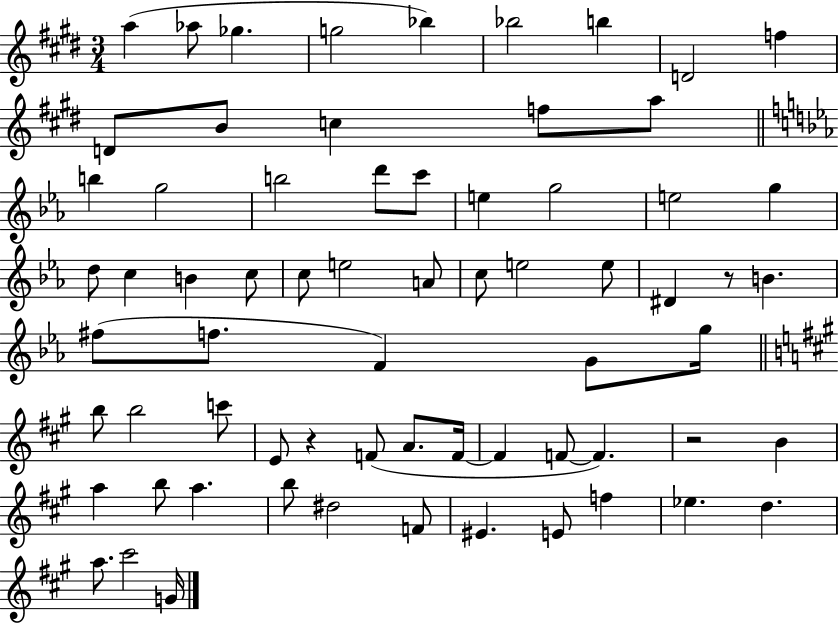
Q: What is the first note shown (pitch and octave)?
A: A5